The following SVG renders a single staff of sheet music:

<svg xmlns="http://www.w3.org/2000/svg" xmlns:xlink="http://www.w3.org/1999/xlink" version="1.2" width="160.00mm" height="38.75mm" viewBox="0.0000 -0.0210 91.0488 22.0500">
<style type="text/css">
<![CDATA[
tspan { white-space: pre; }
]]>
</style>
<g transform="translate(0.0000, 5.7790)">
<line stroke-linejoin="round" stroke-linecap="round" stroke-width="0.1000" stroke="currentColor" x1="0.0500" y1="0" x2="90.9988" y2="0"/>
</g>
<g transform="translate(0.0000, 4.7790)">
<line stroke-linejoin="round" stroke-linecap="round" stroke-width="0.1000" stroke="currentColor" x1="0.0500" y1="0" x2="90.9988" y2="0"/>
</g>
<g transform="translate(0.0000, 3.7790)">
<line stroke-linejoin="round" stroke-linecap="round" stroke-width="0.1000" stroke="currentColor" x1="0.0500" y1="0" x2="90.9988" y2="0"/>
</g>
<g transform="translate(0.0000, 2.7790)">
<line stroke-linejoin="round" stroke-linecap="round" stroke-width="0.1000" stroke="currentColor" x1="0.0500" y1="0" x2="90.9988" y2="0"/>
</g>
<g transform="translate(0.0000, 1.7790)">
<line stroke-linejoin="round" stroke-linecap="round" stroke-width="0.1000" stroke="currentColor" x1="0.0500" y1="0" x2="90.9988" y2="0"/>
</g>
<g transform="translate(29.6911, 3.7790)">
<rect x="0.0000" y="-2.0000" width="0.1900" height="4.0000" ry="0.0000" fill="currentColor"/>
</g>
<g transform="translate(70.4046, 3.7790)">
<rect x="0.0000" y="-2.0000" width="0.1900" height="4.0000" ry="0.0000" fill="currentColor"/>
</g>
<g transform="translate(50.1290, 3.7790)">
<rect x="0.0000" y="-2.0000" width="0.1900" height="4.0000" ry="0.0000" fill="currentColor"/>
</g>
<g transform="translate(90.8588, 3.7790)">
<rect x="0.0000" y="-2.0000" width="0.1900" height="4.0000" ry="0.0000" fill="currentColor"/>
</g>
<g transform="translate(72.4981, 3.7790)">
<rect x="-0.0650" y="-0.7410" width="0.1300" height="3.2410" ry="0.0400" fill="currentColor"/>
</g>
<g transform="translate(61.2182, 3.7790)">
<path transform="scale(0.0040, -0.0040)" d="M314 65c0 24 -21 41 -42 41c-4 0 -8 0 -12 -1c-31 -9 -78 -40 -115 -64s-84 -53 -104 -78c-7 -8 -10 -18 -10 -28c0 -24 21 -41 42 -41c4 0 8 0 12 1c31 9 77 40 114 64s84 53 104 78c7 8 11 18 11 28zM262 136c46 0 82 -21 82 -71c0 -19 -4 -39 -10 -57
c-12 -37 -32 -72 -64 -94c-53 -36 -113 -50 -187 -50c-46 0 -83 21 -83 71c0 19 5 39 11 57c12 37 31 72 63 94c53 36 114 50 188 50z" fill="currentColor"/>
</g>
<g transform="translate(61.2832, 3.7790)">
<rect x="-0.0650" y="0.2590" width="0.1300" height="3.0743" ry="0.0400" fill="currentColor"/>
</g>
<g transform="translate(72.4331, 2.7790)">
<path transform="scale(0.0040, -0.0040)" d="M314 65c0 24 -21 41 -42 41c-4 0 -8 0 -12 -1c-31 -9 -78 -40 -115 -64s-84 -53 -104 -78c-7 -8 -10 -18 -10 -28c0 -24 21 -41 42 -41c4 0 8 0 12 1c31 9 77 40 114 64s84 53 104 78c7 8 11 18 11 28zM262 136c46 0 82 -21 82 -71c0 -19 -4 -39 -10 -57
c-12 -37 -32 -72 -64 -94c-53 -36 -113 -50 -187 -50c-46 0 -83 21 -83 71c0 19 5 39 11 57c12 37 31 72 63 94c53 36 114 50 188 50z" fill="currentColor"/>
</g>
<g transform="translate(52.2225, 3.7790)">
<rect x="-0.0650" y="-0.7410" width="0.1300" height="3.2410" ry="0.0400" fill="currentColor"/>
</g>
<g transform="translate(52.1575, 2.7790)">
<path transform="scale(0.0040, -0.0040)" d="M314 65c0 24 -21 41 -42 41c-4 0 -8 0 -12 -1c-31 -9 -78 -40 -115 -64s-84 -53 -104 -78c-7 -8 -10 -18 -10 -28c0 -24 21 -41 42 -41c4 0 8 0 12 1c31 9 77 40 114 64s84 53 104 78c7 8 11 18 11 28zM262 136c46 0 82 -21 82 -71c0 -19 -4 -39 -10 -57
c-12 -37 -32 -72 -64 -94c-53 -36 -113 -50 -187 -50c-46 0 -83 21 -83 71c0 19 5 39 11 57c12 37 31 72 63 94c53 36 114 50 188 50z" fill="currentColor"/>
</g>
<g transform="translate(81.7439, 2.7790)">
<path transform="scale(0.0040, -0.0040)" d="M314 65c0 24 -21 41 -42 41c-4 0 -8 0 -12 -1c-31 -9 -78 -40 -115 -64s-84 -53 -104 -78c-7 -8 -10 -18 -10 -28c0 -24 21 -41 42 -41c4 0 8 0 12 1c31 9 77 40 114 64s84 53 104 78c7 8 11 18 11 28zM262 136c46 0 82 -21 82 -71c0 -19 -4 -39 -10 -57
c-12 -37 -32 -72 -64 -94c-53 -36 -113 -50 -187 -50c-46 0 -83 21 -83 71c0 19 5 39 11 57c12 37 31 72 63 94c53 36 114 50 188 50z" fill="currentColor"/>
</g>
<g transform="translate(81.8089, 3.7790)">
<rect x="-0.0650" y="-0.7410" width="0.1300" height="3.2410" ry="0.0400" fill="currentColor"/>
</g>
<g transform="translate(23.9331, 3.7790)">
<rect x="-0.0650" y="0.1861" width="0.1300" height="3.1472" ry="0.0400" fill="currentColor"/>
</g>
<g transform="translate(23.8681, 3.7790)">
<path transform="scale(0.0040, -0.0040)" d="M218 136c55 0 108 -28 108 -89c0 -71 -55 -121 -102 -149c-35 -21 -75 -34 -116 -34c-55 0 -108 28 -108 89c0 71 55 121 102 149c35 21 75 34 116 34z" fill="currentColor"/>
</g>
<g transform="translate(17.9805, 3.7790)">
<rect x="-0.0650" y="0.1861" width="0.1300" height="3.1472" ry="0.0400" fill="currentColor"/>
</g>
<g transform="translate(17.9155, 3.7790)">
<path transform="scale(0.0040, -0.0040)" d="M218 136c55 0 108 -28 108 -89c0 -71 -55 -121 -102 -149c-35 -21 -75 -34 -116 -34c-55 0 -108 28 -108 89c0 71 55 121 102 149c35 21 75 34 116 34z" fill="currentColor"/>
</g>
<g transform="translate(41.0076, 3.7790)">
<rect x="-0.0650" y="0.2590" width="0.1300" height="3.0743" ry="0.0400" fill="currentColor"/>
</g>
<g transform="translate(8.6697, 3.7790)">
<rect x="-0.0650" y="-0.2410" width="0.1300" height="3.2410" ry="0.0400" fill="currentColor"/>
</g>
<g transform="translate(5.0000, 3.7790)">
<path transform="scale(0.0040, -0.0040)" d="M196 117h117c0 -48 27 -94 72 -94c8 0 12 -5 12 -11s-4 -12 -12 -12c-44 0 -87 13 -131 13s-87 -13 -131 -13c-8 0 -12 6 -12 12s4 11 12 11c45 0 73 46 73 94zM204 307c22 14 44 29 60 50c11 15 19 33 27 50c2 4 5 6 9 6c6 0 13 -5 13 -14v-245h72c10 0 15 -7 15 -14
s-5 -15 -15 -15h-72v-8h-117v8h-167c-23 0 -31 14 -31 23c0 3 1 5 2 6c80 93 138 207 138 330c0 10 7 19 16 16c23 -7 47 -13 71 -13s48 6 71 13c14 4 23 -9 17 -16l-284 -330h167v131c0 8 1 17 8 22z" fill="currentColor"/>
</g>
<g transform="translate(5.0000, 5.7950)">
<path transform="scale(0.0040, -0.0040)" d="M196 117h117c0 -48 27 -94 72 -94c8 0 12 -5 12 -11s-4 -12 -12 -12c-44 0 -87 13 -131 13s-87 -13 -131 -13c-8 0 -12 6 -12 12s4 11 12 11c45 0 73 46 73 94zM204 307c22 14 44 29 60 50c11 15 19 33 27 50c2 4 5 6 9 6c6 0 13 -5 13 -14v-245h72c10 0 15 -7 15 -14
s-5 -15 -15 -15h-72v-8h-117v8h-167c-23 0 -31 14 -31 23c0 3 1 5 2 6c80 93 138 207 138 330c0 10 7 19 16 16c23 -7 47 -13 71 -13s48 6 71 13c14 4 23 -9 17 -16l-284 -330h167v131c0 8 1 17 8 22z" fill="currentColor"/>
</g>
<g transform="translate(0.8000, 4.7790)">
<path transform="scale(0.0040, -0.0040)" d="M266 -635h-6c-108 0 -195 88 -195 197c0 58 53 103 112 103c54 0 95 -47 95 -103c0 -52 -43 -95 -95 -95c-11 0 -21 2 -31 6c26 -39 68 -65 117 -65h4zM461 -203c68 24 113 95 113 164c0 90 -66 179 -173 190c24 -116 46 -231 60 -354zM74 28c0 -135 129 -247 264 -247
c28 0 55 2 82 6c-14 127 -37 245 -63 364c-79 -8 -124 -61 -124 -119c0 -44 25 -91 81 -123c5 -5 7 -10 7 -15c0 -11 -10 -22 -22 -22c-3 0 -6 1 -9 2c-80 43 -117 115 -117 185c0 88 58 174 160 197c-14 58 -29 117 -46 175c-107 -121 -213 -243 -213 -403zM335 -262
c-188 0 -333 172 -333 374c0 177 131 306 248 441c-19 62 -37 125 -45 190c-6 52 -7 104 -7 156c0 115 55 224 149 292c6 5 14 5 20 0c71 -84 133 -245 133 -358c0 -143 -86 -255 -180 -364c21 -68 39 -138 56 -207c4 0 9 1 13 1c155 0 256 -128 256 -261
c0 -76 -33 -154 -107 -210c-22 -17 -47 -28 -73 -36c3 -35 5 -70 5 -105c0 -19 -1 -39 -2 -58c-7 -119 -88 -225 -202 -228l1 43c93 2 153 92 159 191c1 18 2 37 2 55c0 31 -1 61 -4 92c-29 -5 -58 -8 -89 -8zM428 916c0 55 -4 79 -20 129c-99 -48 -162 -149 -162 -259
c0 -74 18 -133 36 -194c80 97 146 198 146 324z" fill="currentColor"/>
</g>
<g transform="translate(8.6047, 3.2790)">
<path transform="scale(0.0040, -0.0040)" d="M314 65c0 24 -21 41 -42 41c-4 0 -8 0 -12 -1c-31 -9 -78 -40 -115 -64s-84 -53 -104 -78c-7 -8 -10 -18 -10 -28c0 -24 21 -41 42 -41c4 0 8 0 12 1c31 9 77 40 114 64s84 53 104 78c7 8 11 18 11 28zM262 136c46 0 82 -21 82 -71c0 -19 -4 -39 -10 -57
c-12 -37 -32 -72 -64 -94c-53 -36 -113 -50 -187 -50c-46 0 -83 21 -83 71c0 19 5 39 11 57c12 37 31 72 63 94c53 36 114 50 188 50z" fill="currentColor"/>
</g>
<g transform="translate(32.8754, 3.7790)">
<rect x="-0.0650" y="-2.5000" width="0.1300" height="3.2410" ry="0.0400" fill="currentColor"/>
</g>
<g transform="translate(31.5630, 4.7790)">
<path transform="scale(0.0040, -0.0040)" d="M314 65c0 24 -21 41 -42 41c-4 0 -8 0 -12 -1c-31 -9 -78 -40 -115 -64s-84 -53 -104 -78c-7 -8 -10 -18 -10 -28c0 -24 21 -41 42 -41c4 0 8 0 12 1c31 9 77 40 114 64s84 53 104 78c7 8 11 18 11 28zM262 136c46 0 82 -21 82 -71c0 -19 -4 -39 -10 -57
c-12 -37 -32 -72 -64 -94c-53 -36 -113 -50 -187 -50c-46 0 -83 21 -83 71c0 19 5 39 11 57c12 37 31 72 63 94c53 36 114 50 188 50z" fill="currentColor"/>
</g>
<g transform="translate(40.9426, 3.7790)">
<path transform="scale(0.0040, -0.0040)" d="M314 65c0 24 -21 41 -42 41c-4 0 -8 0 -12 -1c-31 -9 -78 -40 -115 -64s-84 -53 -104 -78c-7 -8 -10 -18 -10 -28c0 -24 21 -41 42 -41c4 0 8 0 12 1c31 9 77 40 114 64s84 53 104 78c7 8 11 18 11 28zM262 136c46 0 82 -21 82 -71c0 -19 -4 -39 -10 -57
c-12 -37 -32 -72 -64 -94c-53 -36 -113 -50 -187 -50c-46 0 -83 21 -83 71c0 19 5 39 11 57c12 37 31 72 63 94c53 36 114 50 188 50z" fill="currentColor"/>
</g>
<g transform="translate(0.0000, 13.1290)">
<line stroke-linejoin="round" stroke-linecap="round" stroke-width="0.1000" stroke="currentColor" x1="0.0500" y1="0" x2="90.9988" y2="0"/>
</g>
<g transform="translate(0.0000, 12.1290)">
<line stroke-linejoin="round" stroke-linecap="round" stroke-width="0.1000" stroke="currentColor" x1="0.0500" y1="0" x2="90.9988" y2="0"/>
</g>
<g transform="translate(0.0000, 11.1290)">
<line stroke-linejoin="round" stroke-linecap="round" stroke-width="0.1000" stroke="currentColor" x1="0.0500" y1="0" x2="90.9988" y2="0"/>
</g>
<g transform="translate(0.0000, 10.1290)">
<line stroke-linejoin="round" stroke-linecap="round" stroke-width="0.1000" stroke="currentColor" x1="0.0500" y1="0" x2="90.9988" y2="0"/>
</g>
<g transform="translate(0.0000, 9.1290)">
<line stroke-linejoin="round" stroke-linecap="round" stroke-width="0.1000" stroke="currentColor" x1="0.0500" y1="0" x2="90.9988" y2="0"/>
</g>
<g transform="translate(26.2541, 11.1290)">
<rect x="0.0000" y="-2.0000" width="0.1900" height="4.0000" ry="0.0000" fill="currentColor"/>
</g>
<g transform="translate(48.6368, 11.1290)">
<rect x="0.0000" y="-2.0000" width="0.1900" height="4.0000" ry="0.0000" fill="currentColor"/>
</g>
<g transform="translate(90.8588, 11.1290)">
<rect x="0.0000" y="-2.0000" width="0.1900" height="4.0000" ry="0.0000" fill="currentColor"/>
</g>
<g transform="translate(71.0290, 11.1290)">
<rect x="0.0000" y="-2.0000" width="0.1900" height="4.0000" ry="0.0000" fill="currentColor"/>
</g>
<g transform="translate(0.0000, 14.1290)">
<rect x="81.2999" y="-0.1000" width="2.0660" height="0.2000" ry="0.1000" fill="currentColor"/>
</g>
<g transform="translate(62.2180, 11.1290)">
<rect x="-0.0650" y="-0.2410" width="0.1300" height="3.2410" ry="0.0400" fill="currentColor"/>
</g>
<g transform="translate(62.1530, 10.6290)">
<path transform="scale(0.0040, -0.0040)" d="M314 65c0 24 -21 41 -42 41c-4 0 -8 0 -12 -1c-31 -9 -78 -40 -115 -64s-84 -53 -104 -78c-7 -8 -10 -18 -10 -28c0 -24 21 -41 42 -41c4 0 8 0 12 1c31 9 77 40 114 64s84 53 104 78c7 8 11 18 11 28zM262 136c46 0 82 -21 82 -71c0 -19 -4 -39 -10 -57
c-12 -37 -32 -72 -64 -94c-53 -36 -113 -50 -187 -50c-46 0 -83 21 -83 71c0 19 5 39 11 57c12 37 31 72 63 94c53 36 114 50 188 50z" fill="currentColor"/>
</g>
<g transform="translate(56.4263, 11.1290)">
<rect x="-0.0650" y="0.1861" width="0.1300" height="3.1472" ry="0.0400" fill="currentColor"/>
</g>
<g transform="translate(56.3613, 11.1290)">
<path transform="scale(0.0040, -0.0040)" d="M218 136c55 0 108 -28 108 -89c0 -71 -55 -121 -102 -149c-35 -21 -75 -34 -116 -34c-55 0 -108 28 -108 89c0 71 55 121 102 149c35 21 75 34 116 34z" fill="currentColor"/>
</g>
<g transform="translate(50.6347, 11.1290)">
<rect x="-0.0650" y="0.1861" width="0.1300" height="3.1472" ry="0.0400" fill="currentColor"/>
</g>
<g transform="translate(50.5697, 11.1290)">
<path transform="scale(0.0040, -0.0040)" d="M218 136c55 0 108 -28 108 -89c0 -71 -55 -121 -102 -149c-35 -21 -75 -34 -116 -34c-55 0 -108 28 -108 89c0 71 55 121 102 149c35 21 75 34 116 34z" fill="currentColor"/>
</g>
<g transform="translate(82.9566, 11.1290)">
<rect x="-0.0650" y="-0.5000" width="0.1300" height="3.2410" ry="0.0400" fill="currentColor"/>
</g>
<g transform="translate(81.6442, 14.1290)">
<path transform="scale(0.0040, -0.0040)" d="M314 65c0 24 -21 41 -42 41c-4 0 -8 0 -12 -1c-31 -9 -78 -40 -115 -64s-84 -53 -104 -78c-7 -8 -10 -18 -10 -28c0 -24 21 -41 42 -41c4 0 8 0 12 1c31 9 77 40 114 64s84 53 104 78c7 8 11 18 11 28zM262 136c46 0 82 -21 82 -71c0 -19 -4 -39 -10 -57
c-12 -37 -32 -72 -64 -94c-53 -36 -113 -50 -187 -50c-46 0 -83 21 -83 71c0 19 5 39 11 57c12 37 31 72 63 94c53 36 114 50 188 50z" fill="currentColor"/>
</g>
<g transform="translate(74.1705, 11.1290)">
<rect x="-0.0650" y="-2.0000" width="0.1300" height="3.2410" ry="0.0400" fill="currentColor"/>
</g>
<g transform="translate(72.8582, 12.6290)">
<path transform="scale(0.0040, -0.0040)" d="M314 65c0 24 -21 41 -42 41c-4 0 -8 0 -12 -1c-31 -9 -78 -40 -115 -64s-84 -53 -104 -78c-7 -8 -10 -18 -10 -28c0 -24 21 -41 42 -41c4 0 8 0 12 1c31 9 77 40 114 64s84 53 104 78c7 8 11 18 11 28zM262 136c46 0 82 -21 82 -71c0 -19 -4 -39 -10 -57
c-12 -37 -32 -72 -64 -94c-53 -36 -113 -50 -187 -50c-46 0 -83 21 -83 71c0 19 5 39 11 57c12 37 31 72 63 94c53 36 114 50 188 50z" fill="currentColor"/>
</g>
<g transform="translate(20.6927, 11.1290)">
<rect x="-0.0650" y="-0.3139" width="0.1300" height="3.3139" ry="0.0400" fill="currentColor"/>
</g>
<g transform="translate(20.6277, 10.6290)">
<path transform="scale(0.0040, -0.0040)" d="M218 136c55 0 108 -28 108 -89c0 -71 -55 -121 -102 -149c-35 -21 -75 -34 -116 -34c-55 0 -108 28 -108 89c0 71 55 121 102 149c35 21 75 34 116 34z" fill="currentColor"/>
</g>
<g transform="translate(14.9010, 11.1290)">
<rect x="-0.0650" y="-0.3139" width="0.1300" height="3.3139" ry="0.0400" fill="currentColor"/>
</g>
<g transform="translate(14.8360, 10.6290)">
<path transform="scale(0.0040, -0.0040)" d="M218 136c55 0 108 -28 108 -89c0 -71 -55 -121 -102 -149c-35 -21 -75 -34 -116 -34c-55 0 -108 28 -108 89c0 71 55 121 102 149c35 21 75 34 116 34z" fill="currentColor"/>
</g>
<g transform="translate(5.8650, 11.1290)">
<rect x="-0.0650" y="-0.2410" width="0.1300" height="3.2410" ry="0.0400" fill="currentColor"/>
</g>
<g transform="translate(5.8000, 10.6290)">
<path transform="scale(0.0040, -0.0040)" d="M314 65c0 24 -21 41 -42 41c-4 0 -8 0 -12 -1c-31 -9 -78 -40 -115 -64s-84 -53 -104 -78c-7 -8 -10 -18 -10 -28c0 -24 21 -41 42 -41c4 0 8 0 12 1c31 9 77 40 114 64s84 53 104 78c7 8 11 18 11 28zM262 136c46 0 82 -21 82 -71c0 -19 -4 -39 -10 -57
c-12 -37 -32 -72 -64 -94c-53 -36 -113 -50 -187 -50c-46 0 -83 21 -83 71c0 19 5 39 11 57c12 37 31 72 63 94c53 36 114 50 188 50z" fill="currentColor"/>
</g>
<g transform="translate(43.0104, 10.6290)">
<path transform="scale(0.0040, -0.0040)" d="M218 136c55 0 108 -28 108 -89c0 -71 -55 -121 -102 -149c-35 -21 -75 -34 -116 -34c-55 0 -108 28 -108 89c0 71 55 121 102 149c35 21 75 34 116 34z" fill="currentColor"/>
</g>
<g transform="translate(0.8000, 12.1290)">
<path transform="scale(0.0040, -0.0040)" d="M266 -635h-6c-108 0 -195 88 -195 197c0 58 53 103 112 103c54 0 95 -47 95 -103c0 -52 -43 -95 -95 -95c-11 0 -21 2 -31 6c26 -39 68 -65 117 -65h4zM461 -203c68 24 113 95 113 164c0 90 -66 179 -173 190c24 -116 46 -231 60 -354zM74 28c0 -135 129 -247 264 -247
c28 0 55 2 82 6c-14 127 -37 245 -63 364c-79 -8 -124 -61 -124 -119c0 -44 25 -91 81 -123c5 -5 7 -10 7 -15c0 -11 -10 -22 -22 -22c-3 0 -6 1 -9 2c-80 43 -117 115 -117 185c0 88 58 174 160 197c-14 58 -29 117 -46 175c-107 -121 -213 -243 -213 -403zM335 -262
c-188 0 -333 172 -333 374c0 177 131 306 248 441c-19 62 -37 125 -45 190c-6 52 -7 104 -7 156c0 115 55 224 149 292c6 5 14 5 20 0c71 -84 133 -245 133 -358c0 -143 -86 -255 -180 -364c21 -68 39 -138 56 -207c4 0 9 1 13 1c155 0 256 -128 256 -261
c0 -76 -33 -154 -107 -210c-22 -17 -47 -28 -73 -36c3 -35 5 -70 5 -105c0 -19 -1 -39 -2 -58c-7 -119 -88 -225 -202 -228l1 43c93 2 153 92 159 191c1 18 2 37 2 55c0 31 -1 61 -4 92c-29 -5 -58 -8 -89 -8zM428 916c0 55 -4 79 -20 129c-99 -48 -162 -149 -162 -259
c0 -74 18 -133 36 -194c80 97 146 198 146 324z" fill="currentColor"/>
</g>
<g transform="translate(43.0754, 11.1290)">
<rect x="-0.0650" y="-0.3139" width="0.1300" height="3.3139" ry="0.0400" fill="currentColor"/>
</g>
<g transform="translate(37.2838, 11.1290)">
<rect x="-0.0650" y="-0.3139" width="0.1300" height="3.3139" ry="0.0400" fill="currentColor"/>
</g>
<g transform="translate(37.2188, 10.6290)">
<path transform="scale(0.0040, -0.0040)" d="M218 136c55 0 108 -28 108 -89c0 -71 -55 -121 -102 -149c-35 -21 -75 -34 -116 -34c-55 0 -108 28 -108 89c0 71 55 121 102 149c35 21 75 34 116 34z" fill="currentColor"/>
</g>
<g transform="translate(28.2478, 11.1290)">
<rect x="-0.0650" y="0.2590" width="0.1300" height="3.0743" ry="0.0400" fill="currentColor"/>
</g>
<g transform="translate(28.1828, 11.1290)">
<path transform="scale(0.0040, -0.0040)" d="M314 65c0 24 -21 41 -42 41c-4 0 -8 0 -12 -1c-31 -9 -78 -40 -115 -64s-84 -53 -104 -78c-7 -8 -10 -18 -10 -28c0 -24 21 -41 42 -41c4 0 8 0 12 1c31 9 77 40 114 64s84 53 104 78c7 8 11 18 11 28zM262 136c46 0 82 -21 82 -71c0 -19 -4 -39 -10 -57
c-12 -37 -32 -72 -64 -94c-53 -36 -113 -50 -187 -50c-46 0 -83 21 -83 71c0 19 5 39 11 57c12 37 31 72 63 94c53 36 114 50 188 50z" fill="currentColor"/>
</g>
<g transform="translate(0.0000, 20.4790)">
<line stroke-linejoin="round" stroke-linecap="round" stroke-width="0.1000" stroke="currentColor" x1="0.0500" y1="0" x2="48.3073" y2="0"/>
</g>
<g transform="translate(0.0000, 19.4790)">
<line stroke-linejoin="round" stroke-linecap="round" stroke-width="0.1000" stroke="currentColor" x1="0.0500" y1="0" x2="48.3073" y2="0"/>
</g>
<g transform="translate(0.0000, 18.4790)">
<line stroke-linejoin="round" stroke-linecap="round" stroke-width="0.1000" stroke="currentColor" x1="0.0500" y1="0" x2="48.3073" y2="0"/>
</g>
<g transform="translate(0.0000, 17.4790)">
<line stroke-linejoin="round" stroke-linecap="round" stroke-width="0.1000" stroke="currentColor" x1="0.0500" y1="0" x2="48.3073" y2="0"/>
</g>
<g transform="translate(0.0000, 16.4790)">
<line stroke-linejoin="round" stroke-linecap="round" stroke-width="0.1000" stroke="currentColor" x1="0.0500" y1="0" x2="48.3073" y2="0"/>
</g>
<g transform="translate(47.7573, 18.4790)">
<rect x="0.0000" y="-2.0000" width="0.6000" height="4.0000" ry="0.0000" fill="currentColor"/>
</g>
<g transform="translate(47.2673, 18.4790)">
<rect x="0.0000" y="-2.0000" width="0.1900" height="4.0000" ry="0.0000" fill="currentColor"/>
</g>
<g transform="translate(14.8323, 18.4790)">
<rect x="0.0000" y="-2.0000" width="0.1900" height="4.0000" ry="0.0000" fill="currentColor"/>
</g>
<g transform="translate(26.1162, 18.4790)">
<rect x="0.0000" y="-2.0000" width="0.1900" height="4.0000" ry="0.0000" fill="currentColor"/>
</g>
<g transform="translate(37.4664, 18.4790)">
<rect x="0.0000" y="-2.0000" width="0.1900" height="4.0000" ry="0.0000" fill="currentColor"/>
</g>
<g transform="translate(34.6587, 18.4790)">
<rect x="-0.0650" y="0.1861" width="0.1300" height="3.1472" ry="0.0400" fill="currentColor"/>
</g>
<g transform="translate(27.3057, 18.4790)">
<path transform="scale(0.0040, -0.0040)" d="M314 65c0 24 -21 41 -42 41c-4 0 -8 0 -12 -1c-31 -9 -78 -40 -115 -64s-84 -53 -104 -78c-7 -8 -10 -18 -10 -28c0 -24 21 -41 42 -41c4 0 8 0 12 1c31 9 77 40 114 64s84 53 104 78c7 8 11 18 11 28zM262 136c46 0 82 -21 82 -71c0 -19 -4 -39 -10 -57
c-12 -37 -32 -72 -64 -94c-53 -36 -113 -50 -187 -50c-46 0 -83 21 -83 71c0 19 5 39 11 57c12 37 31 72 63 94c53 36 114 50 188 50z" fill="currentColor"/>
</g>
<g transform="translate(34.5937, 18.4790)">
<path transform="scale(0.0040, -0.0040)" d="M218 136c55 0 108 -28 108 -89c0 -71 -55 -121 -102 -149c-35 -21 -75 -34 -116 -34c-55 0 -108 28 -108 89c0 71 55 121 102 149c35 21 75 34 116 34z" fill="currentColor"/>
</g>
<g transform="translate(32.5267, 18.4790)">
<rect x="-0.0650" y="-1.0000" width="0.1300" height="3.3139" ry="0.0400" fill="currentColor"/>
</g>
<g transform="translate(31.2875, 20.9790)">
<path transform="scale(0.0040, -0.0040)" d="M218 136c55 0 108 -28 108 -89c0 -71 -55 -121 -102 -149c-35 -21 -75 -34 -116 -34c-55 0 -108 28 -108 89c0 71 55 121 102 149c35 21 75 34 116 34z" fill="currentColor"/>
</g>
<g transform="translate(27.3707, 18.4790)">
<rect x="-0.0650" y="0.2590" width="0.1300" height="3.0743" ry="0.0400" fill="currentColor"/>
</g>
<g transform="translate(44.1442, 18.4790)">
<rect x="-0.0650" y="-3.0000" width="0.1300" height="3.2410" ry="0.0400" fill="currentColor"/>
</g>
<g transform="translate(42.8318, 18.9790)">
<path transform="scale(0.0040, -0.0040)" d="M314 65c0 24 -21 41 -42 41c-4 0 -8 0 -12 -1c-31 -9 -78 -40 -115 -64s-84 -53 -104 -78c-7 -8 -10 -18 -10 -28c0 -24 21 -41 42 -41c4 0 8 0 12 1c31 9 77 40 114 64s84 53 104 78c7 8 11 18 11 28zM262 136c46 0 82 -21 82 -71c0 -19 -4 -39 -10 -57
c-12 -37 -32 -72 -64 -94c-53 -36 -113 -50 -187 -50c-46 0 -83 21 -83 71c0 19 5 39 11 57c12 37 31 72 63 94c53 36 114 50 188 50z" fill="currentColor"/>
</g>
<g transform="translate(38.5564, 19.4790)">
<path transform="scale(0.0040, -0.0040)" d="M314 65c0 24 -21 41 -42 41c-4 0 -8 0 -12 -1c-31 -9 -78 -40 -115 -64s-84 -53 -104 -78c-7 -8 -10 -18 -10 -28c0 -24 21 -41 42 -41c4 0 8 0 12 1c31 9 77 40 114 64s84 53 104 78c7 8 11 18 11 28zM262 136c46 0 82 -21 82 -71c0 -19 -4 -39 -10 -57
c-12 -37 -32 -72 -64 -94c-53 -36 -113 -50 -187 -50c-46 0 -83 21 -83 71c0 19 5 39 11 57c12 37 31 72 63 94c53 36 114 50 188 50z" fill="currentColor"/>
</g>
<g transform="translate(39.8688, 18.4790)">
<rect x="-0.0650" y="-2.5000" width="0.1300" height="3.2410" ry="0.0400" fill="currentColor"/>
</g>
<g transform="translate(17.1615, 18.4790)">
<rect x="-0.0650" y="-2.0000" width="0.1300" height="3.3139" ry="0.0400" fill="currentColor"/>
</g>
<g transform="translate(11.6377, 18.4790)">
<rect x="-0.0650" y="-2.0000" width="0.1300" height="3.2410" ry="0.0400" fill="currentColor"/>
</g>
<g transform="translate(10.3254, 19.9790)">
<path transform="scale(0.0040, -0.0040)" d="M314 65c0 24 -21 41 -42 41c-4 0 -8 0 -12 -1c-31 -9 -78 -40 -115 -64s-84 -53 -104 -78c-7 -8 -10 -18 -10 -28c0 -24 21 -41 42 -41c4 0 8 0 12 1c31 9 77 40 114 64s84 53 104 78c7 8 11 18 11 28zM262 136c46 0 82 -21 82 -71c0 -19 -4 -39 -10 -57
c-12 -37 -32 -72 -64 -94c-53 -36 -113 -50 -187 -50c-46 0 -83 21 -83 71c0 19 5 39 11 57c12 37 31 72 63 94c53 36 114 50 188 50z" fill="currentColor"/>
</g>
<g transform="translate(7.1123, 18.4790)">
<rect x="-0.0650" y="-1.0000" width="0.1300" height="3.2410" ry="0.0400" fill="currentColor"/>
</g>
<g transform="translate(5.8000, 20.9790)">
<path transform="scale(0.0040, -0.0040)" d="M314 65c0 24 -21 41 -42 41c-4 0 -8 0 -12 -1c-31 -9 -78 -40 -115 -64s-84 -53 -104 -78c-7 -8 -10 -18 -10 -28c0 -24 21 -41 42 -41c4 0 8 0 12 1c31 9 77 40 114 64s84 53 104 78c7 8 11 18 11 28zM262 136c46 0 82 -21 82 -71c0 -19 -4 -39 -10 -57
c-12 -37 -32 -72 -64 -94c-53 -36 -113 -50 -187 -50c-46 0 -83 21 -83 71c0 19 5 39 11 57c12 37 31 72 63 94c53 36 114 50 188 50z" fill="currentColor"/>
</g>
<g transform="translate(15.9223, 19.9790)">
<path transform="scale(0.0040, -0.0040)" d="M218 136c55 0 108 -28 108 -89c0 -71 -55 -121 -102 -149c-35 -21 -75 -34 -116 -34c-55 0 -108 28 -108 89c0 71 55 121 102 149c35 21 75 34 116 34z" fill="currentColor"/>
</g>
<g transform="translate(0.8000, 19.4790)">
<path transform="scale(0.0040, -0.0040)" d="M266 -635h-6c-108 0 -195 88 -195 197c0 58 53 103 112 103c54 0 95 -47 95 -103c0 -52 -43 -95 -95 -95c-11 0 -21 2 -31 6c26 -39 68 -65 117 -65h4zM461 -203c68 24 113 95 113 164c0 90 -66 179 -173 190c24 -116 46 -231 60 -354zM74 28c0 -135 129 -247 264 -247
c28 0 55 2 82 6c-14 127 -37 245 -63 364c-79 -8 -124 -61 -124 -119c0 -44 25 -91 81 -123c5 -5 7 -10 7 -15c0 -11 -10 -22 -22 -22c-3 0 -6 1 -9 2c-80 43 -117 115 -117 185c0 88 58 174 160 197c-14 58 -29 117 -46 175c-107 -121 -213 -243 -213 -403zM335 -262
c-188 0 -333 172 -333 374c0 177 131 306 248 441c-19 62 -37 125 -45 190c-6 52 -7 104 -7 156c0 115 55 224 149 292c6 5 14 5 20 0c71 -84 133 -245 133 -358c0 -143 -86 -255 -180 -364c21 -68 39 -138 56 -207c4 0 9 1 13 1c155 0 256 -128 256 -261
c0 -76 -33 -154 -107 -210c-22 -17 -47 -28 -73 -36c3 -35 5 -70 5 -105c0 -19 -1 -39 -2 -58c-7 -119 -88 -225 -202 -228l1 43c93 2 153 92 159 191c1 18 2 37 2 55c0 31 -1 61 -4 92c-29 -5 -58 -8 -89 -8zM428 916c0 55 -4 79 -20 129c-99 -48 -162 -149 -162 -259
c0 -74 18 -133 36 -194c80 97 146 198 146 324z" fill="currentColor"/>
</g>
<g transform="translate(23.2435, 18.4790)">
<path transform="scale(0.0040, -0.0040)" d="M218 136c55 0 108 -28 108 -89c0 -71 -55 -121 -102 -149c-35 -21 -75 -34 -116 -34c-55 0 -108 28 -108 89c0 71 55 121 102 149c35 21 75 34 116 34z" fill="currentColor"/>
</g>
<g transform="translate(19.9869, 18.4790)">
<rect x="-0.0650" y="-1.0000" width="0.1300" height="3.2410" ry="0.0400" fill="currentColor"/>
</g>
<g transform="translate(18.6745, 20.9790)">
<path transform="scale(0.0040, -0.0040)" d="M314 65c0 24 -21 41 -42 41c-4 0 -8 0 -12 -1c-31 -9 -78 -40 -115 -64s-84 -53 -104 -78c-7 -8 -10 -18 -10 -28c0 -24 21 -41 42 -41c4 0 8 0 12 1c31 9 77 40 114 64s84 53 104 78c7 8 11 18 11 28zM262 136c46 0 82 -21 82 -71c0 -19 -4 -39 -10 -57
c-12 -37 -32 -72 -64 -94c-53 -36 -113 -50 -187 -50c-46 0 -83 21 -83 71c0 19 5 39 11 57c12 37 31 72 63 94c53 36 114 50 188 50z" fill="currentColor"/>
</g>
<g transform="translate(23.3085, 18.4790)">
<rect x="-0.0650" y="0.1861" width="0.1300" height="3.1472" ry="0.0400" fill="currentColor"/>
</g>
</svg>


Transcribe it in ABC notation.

X:1
T:
M:4/4
L:1/8
K:C
c4 B2 B2 | G4 B4 | d4 B4 | d4 d4 |
c4 c2 c2 | B4 c2 c2 | B2 B2 c4 | F4 C4 |
D4 F4 | F2 D4 B2 | B4 D2 B2 | G4 A4 |]